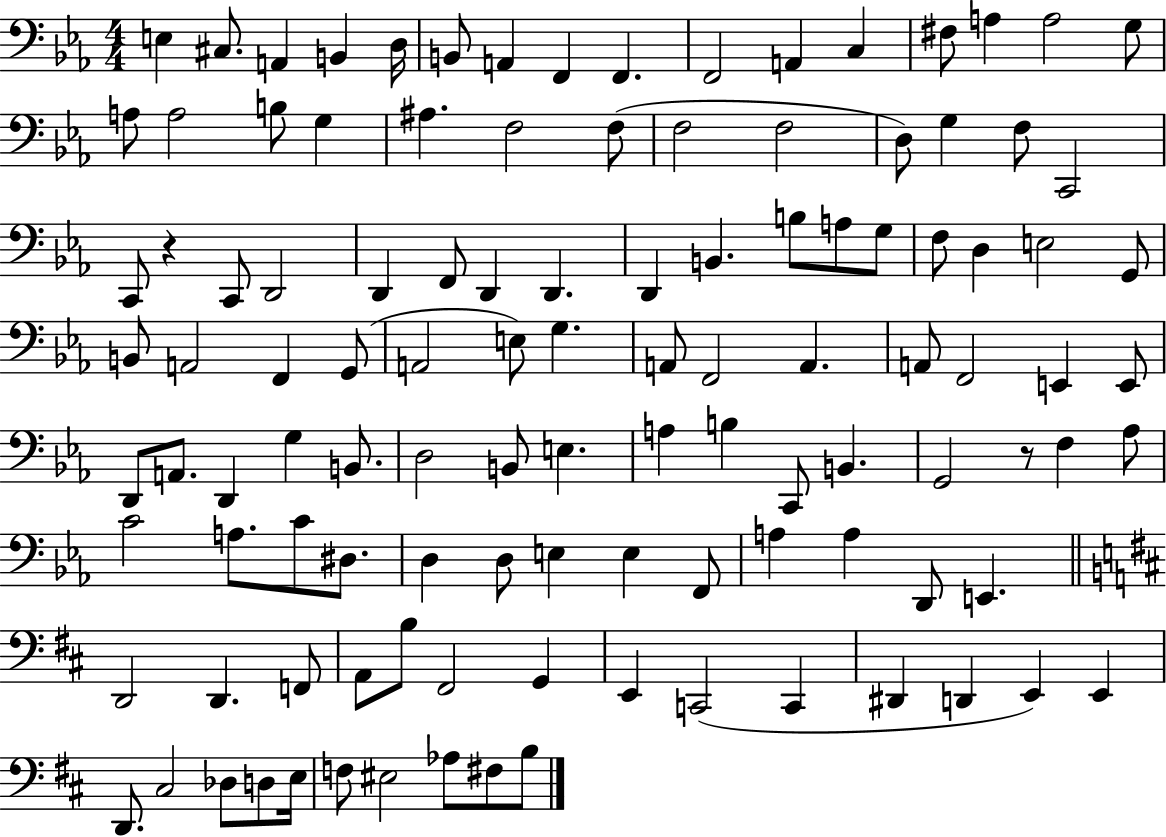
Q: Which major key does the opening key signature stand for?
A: Eb major